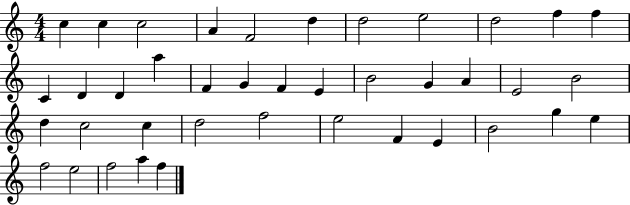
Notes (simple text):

C5/q C5/q C5/h A4/q F4/h D5/q D5/h E5/h D5/h F5/q F5/q C4/q D4/q D4/q A5/q F4/q G4/q F4/q E4/q B4/h G4/q A4/q E4/h B4/h D5/q C5/h C5/q D5/h F5/h E5/h F4/q E4/q B4/h G5/q E5/q F5/h E5/h F5/h A5/q F5/q